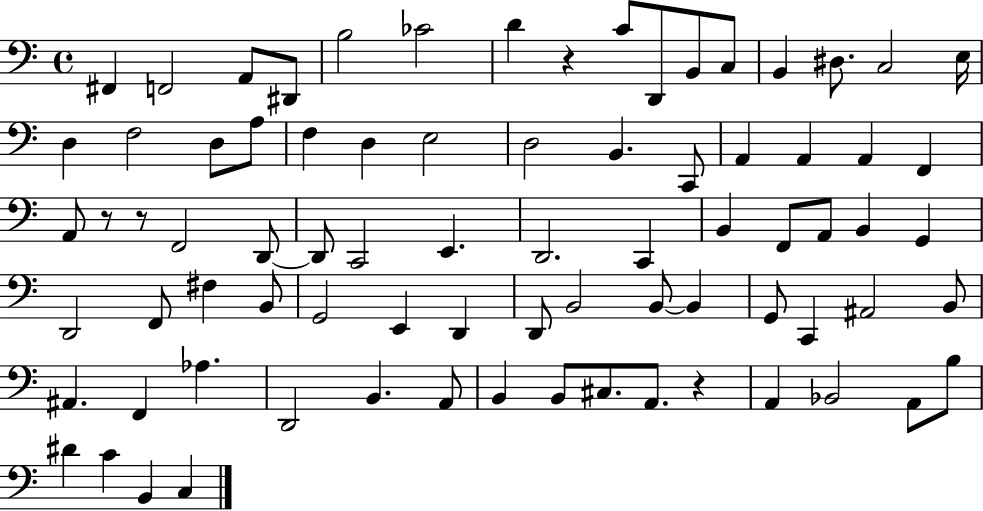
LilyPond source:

{
  \clef bass
  \time 4/4
  \defaultTimeSignature
  \key c \major
  fis,4 f,2 a,8 dis,8 | b2 ces'2 | d'4 r4 c'8 d,8 b,8 c8 | b,4 dis8. c2 e16 | \break d4 f2 d8 a8 | f4 d4 e2 | d2 b,4. c,8 | a,4 a,4 a,4 f,4 | \break a,8 r8 r8 f,2 d,8~ | d,8 c,2 e,4. | d,2. c,4 | b,4 f,8 a,8 b,4 g,4 | \break d,2 f,8 fis4 b,8 | g,2 e,4 d,4 | d,8 b,2 b,8~ b,4 | g,8 c,4 ais,2 b,8 | \break ais,4. f,4 aes4. | d,2 b,4. a,8 | b,4 b,8 cis8. a,8. r4 | a,4 bes,2 a,8 b8 | \break dis'4 c'4 b,4 c4 | \bar "|."
}